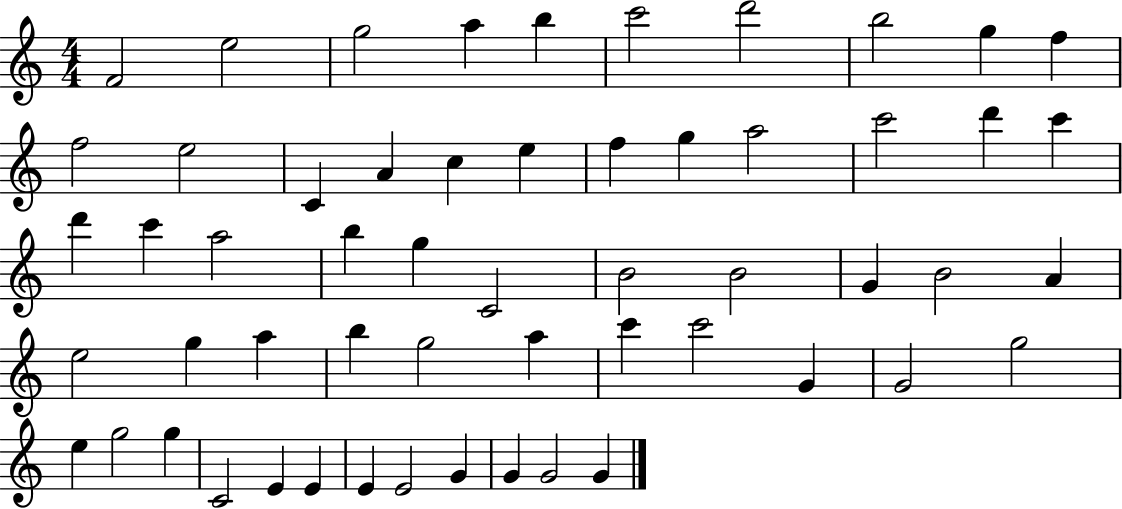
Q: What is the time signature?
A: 4/4